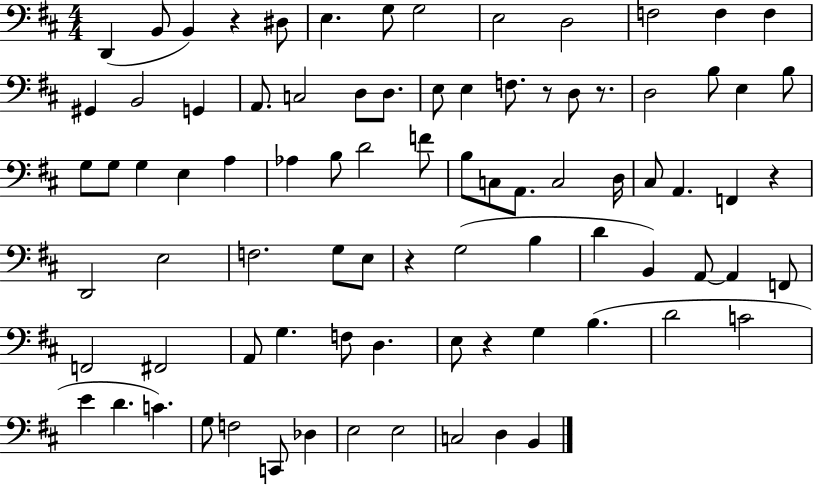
{
  \clef bass
  \numericTimeSignature
  \time 4/4
  \key d \major
  d,4( b,8 b,4) r4 dis8 | e4. g8 g2 | e2 d2 | f2 f4 f4 | \break gis,4 b,2 g,4 | a,8. c2 d8 d8. | e8 e4 f8. r8 d8 r8. | d2 b8 e4 b8 | \break g8 g8 g4 e4 a4 | aes4 b8 d'2 f'8 | b8 c8 a,8. c2 d16 | cis8 a,4. f,4 r4 | \break d,2 e2 | f2. g8 e8 | r4 g2( b4 | d'4 b,4) a,8~ a,4 f,8 | \break f,2 fis,2 | a,8 g4. f8 d4. | e8 r4 g4 b4.( | d'2 c'2 | \break e'4 d'4. c'4.) | g8 f2 c,8 des4 | e2 e2 | c2 d4 b,4 | \break \bar "|."
}